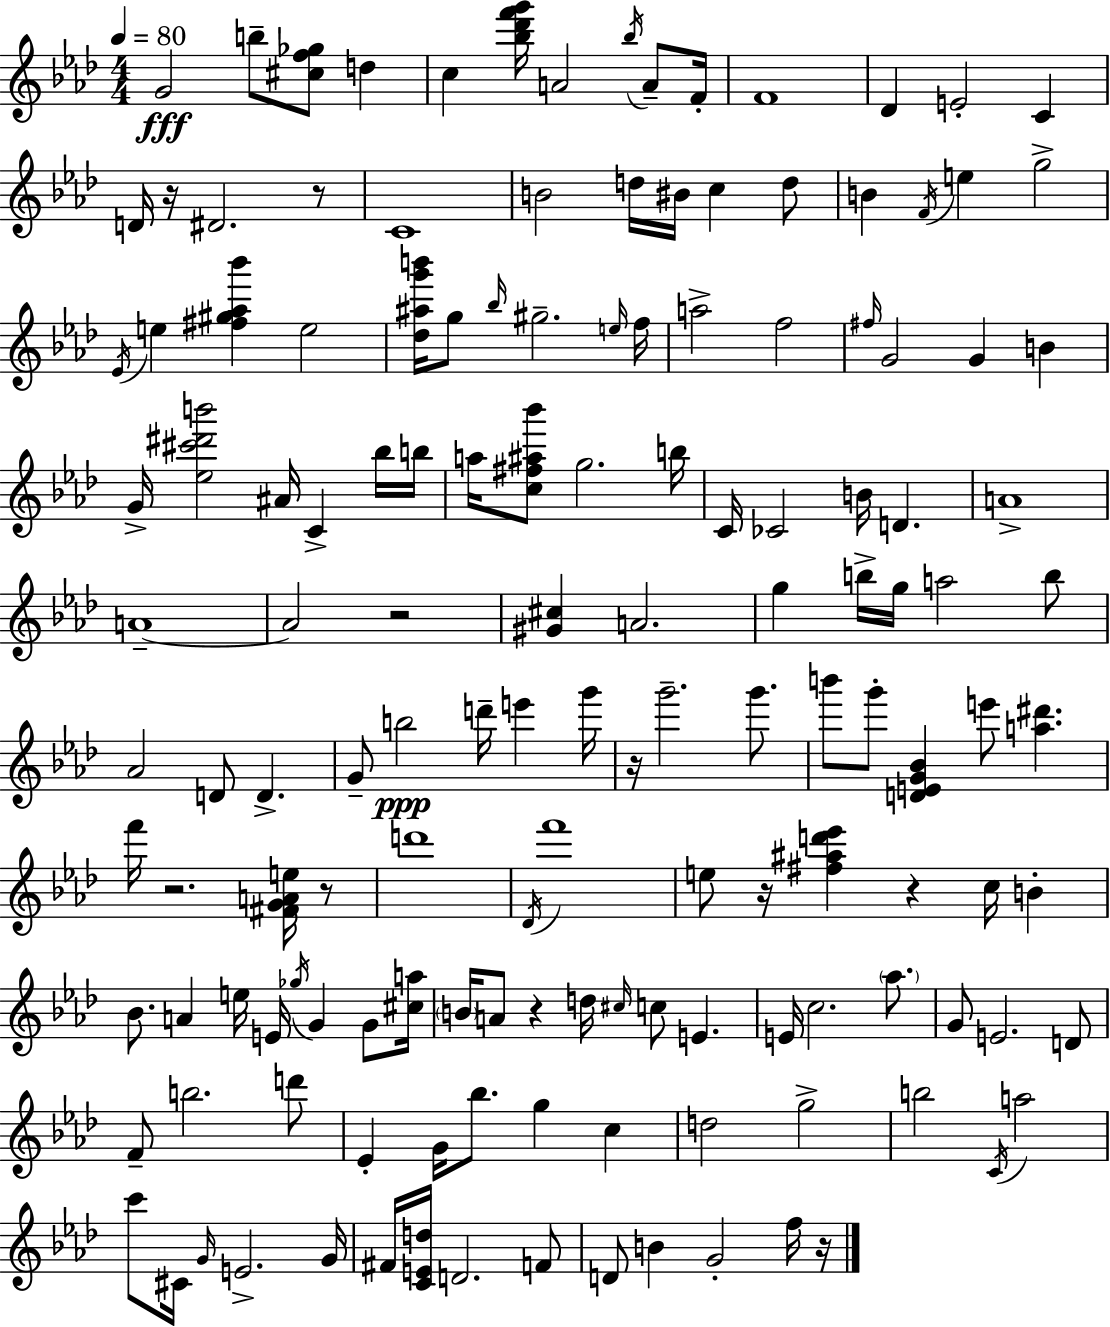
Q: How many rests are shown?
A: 10